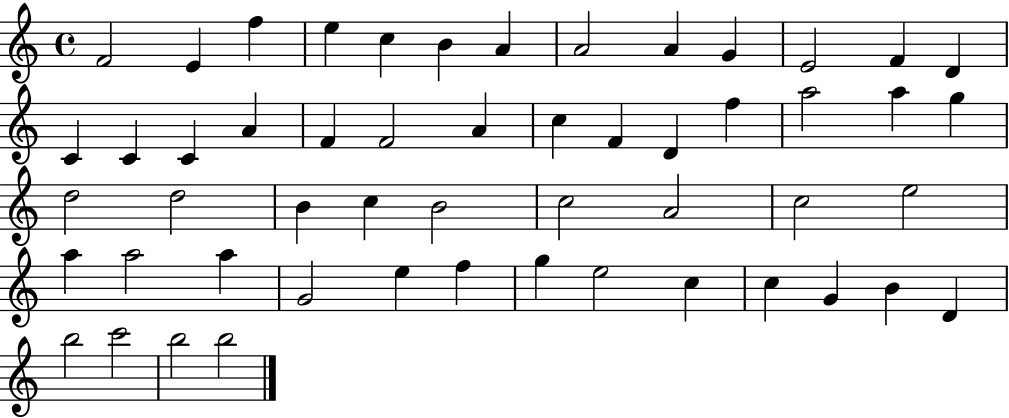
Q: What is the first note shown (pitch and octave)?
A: F4